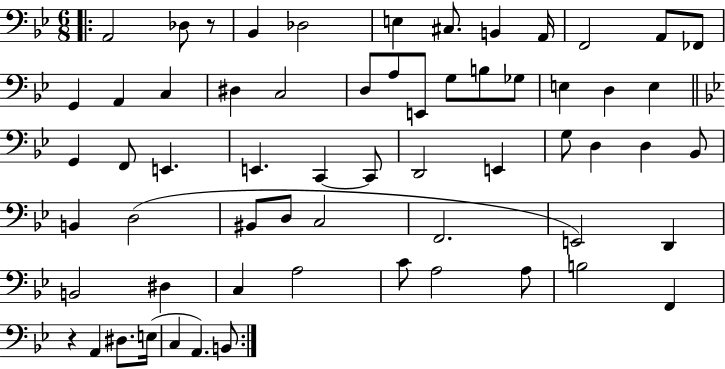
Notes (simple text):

A2/h Db3/e R/e Bb2/q Db3/h E3/q C#3/e. B2/q A2/s F2/h A2/e Fb2/e G2/q A2/q C3/q D#3/q C3/h D3/e A3/e E2/e G3/e B3/e Gb3/e E3/q D3/q E3/q G2/q F2/e E2/q. E2/q. C2/q C2/e D2/h E2/q G3/e D3/q D3/q Bb2/e B2/q D3/h B#2/e D3/e C3/h F2/h. E2/h D2/q B2/h D#3/q C3/q A3/h C4/e A3/h A3/e B3/h F2/q R/q A2/q D#3/e. E3/s C3/q A2/q. B2/e